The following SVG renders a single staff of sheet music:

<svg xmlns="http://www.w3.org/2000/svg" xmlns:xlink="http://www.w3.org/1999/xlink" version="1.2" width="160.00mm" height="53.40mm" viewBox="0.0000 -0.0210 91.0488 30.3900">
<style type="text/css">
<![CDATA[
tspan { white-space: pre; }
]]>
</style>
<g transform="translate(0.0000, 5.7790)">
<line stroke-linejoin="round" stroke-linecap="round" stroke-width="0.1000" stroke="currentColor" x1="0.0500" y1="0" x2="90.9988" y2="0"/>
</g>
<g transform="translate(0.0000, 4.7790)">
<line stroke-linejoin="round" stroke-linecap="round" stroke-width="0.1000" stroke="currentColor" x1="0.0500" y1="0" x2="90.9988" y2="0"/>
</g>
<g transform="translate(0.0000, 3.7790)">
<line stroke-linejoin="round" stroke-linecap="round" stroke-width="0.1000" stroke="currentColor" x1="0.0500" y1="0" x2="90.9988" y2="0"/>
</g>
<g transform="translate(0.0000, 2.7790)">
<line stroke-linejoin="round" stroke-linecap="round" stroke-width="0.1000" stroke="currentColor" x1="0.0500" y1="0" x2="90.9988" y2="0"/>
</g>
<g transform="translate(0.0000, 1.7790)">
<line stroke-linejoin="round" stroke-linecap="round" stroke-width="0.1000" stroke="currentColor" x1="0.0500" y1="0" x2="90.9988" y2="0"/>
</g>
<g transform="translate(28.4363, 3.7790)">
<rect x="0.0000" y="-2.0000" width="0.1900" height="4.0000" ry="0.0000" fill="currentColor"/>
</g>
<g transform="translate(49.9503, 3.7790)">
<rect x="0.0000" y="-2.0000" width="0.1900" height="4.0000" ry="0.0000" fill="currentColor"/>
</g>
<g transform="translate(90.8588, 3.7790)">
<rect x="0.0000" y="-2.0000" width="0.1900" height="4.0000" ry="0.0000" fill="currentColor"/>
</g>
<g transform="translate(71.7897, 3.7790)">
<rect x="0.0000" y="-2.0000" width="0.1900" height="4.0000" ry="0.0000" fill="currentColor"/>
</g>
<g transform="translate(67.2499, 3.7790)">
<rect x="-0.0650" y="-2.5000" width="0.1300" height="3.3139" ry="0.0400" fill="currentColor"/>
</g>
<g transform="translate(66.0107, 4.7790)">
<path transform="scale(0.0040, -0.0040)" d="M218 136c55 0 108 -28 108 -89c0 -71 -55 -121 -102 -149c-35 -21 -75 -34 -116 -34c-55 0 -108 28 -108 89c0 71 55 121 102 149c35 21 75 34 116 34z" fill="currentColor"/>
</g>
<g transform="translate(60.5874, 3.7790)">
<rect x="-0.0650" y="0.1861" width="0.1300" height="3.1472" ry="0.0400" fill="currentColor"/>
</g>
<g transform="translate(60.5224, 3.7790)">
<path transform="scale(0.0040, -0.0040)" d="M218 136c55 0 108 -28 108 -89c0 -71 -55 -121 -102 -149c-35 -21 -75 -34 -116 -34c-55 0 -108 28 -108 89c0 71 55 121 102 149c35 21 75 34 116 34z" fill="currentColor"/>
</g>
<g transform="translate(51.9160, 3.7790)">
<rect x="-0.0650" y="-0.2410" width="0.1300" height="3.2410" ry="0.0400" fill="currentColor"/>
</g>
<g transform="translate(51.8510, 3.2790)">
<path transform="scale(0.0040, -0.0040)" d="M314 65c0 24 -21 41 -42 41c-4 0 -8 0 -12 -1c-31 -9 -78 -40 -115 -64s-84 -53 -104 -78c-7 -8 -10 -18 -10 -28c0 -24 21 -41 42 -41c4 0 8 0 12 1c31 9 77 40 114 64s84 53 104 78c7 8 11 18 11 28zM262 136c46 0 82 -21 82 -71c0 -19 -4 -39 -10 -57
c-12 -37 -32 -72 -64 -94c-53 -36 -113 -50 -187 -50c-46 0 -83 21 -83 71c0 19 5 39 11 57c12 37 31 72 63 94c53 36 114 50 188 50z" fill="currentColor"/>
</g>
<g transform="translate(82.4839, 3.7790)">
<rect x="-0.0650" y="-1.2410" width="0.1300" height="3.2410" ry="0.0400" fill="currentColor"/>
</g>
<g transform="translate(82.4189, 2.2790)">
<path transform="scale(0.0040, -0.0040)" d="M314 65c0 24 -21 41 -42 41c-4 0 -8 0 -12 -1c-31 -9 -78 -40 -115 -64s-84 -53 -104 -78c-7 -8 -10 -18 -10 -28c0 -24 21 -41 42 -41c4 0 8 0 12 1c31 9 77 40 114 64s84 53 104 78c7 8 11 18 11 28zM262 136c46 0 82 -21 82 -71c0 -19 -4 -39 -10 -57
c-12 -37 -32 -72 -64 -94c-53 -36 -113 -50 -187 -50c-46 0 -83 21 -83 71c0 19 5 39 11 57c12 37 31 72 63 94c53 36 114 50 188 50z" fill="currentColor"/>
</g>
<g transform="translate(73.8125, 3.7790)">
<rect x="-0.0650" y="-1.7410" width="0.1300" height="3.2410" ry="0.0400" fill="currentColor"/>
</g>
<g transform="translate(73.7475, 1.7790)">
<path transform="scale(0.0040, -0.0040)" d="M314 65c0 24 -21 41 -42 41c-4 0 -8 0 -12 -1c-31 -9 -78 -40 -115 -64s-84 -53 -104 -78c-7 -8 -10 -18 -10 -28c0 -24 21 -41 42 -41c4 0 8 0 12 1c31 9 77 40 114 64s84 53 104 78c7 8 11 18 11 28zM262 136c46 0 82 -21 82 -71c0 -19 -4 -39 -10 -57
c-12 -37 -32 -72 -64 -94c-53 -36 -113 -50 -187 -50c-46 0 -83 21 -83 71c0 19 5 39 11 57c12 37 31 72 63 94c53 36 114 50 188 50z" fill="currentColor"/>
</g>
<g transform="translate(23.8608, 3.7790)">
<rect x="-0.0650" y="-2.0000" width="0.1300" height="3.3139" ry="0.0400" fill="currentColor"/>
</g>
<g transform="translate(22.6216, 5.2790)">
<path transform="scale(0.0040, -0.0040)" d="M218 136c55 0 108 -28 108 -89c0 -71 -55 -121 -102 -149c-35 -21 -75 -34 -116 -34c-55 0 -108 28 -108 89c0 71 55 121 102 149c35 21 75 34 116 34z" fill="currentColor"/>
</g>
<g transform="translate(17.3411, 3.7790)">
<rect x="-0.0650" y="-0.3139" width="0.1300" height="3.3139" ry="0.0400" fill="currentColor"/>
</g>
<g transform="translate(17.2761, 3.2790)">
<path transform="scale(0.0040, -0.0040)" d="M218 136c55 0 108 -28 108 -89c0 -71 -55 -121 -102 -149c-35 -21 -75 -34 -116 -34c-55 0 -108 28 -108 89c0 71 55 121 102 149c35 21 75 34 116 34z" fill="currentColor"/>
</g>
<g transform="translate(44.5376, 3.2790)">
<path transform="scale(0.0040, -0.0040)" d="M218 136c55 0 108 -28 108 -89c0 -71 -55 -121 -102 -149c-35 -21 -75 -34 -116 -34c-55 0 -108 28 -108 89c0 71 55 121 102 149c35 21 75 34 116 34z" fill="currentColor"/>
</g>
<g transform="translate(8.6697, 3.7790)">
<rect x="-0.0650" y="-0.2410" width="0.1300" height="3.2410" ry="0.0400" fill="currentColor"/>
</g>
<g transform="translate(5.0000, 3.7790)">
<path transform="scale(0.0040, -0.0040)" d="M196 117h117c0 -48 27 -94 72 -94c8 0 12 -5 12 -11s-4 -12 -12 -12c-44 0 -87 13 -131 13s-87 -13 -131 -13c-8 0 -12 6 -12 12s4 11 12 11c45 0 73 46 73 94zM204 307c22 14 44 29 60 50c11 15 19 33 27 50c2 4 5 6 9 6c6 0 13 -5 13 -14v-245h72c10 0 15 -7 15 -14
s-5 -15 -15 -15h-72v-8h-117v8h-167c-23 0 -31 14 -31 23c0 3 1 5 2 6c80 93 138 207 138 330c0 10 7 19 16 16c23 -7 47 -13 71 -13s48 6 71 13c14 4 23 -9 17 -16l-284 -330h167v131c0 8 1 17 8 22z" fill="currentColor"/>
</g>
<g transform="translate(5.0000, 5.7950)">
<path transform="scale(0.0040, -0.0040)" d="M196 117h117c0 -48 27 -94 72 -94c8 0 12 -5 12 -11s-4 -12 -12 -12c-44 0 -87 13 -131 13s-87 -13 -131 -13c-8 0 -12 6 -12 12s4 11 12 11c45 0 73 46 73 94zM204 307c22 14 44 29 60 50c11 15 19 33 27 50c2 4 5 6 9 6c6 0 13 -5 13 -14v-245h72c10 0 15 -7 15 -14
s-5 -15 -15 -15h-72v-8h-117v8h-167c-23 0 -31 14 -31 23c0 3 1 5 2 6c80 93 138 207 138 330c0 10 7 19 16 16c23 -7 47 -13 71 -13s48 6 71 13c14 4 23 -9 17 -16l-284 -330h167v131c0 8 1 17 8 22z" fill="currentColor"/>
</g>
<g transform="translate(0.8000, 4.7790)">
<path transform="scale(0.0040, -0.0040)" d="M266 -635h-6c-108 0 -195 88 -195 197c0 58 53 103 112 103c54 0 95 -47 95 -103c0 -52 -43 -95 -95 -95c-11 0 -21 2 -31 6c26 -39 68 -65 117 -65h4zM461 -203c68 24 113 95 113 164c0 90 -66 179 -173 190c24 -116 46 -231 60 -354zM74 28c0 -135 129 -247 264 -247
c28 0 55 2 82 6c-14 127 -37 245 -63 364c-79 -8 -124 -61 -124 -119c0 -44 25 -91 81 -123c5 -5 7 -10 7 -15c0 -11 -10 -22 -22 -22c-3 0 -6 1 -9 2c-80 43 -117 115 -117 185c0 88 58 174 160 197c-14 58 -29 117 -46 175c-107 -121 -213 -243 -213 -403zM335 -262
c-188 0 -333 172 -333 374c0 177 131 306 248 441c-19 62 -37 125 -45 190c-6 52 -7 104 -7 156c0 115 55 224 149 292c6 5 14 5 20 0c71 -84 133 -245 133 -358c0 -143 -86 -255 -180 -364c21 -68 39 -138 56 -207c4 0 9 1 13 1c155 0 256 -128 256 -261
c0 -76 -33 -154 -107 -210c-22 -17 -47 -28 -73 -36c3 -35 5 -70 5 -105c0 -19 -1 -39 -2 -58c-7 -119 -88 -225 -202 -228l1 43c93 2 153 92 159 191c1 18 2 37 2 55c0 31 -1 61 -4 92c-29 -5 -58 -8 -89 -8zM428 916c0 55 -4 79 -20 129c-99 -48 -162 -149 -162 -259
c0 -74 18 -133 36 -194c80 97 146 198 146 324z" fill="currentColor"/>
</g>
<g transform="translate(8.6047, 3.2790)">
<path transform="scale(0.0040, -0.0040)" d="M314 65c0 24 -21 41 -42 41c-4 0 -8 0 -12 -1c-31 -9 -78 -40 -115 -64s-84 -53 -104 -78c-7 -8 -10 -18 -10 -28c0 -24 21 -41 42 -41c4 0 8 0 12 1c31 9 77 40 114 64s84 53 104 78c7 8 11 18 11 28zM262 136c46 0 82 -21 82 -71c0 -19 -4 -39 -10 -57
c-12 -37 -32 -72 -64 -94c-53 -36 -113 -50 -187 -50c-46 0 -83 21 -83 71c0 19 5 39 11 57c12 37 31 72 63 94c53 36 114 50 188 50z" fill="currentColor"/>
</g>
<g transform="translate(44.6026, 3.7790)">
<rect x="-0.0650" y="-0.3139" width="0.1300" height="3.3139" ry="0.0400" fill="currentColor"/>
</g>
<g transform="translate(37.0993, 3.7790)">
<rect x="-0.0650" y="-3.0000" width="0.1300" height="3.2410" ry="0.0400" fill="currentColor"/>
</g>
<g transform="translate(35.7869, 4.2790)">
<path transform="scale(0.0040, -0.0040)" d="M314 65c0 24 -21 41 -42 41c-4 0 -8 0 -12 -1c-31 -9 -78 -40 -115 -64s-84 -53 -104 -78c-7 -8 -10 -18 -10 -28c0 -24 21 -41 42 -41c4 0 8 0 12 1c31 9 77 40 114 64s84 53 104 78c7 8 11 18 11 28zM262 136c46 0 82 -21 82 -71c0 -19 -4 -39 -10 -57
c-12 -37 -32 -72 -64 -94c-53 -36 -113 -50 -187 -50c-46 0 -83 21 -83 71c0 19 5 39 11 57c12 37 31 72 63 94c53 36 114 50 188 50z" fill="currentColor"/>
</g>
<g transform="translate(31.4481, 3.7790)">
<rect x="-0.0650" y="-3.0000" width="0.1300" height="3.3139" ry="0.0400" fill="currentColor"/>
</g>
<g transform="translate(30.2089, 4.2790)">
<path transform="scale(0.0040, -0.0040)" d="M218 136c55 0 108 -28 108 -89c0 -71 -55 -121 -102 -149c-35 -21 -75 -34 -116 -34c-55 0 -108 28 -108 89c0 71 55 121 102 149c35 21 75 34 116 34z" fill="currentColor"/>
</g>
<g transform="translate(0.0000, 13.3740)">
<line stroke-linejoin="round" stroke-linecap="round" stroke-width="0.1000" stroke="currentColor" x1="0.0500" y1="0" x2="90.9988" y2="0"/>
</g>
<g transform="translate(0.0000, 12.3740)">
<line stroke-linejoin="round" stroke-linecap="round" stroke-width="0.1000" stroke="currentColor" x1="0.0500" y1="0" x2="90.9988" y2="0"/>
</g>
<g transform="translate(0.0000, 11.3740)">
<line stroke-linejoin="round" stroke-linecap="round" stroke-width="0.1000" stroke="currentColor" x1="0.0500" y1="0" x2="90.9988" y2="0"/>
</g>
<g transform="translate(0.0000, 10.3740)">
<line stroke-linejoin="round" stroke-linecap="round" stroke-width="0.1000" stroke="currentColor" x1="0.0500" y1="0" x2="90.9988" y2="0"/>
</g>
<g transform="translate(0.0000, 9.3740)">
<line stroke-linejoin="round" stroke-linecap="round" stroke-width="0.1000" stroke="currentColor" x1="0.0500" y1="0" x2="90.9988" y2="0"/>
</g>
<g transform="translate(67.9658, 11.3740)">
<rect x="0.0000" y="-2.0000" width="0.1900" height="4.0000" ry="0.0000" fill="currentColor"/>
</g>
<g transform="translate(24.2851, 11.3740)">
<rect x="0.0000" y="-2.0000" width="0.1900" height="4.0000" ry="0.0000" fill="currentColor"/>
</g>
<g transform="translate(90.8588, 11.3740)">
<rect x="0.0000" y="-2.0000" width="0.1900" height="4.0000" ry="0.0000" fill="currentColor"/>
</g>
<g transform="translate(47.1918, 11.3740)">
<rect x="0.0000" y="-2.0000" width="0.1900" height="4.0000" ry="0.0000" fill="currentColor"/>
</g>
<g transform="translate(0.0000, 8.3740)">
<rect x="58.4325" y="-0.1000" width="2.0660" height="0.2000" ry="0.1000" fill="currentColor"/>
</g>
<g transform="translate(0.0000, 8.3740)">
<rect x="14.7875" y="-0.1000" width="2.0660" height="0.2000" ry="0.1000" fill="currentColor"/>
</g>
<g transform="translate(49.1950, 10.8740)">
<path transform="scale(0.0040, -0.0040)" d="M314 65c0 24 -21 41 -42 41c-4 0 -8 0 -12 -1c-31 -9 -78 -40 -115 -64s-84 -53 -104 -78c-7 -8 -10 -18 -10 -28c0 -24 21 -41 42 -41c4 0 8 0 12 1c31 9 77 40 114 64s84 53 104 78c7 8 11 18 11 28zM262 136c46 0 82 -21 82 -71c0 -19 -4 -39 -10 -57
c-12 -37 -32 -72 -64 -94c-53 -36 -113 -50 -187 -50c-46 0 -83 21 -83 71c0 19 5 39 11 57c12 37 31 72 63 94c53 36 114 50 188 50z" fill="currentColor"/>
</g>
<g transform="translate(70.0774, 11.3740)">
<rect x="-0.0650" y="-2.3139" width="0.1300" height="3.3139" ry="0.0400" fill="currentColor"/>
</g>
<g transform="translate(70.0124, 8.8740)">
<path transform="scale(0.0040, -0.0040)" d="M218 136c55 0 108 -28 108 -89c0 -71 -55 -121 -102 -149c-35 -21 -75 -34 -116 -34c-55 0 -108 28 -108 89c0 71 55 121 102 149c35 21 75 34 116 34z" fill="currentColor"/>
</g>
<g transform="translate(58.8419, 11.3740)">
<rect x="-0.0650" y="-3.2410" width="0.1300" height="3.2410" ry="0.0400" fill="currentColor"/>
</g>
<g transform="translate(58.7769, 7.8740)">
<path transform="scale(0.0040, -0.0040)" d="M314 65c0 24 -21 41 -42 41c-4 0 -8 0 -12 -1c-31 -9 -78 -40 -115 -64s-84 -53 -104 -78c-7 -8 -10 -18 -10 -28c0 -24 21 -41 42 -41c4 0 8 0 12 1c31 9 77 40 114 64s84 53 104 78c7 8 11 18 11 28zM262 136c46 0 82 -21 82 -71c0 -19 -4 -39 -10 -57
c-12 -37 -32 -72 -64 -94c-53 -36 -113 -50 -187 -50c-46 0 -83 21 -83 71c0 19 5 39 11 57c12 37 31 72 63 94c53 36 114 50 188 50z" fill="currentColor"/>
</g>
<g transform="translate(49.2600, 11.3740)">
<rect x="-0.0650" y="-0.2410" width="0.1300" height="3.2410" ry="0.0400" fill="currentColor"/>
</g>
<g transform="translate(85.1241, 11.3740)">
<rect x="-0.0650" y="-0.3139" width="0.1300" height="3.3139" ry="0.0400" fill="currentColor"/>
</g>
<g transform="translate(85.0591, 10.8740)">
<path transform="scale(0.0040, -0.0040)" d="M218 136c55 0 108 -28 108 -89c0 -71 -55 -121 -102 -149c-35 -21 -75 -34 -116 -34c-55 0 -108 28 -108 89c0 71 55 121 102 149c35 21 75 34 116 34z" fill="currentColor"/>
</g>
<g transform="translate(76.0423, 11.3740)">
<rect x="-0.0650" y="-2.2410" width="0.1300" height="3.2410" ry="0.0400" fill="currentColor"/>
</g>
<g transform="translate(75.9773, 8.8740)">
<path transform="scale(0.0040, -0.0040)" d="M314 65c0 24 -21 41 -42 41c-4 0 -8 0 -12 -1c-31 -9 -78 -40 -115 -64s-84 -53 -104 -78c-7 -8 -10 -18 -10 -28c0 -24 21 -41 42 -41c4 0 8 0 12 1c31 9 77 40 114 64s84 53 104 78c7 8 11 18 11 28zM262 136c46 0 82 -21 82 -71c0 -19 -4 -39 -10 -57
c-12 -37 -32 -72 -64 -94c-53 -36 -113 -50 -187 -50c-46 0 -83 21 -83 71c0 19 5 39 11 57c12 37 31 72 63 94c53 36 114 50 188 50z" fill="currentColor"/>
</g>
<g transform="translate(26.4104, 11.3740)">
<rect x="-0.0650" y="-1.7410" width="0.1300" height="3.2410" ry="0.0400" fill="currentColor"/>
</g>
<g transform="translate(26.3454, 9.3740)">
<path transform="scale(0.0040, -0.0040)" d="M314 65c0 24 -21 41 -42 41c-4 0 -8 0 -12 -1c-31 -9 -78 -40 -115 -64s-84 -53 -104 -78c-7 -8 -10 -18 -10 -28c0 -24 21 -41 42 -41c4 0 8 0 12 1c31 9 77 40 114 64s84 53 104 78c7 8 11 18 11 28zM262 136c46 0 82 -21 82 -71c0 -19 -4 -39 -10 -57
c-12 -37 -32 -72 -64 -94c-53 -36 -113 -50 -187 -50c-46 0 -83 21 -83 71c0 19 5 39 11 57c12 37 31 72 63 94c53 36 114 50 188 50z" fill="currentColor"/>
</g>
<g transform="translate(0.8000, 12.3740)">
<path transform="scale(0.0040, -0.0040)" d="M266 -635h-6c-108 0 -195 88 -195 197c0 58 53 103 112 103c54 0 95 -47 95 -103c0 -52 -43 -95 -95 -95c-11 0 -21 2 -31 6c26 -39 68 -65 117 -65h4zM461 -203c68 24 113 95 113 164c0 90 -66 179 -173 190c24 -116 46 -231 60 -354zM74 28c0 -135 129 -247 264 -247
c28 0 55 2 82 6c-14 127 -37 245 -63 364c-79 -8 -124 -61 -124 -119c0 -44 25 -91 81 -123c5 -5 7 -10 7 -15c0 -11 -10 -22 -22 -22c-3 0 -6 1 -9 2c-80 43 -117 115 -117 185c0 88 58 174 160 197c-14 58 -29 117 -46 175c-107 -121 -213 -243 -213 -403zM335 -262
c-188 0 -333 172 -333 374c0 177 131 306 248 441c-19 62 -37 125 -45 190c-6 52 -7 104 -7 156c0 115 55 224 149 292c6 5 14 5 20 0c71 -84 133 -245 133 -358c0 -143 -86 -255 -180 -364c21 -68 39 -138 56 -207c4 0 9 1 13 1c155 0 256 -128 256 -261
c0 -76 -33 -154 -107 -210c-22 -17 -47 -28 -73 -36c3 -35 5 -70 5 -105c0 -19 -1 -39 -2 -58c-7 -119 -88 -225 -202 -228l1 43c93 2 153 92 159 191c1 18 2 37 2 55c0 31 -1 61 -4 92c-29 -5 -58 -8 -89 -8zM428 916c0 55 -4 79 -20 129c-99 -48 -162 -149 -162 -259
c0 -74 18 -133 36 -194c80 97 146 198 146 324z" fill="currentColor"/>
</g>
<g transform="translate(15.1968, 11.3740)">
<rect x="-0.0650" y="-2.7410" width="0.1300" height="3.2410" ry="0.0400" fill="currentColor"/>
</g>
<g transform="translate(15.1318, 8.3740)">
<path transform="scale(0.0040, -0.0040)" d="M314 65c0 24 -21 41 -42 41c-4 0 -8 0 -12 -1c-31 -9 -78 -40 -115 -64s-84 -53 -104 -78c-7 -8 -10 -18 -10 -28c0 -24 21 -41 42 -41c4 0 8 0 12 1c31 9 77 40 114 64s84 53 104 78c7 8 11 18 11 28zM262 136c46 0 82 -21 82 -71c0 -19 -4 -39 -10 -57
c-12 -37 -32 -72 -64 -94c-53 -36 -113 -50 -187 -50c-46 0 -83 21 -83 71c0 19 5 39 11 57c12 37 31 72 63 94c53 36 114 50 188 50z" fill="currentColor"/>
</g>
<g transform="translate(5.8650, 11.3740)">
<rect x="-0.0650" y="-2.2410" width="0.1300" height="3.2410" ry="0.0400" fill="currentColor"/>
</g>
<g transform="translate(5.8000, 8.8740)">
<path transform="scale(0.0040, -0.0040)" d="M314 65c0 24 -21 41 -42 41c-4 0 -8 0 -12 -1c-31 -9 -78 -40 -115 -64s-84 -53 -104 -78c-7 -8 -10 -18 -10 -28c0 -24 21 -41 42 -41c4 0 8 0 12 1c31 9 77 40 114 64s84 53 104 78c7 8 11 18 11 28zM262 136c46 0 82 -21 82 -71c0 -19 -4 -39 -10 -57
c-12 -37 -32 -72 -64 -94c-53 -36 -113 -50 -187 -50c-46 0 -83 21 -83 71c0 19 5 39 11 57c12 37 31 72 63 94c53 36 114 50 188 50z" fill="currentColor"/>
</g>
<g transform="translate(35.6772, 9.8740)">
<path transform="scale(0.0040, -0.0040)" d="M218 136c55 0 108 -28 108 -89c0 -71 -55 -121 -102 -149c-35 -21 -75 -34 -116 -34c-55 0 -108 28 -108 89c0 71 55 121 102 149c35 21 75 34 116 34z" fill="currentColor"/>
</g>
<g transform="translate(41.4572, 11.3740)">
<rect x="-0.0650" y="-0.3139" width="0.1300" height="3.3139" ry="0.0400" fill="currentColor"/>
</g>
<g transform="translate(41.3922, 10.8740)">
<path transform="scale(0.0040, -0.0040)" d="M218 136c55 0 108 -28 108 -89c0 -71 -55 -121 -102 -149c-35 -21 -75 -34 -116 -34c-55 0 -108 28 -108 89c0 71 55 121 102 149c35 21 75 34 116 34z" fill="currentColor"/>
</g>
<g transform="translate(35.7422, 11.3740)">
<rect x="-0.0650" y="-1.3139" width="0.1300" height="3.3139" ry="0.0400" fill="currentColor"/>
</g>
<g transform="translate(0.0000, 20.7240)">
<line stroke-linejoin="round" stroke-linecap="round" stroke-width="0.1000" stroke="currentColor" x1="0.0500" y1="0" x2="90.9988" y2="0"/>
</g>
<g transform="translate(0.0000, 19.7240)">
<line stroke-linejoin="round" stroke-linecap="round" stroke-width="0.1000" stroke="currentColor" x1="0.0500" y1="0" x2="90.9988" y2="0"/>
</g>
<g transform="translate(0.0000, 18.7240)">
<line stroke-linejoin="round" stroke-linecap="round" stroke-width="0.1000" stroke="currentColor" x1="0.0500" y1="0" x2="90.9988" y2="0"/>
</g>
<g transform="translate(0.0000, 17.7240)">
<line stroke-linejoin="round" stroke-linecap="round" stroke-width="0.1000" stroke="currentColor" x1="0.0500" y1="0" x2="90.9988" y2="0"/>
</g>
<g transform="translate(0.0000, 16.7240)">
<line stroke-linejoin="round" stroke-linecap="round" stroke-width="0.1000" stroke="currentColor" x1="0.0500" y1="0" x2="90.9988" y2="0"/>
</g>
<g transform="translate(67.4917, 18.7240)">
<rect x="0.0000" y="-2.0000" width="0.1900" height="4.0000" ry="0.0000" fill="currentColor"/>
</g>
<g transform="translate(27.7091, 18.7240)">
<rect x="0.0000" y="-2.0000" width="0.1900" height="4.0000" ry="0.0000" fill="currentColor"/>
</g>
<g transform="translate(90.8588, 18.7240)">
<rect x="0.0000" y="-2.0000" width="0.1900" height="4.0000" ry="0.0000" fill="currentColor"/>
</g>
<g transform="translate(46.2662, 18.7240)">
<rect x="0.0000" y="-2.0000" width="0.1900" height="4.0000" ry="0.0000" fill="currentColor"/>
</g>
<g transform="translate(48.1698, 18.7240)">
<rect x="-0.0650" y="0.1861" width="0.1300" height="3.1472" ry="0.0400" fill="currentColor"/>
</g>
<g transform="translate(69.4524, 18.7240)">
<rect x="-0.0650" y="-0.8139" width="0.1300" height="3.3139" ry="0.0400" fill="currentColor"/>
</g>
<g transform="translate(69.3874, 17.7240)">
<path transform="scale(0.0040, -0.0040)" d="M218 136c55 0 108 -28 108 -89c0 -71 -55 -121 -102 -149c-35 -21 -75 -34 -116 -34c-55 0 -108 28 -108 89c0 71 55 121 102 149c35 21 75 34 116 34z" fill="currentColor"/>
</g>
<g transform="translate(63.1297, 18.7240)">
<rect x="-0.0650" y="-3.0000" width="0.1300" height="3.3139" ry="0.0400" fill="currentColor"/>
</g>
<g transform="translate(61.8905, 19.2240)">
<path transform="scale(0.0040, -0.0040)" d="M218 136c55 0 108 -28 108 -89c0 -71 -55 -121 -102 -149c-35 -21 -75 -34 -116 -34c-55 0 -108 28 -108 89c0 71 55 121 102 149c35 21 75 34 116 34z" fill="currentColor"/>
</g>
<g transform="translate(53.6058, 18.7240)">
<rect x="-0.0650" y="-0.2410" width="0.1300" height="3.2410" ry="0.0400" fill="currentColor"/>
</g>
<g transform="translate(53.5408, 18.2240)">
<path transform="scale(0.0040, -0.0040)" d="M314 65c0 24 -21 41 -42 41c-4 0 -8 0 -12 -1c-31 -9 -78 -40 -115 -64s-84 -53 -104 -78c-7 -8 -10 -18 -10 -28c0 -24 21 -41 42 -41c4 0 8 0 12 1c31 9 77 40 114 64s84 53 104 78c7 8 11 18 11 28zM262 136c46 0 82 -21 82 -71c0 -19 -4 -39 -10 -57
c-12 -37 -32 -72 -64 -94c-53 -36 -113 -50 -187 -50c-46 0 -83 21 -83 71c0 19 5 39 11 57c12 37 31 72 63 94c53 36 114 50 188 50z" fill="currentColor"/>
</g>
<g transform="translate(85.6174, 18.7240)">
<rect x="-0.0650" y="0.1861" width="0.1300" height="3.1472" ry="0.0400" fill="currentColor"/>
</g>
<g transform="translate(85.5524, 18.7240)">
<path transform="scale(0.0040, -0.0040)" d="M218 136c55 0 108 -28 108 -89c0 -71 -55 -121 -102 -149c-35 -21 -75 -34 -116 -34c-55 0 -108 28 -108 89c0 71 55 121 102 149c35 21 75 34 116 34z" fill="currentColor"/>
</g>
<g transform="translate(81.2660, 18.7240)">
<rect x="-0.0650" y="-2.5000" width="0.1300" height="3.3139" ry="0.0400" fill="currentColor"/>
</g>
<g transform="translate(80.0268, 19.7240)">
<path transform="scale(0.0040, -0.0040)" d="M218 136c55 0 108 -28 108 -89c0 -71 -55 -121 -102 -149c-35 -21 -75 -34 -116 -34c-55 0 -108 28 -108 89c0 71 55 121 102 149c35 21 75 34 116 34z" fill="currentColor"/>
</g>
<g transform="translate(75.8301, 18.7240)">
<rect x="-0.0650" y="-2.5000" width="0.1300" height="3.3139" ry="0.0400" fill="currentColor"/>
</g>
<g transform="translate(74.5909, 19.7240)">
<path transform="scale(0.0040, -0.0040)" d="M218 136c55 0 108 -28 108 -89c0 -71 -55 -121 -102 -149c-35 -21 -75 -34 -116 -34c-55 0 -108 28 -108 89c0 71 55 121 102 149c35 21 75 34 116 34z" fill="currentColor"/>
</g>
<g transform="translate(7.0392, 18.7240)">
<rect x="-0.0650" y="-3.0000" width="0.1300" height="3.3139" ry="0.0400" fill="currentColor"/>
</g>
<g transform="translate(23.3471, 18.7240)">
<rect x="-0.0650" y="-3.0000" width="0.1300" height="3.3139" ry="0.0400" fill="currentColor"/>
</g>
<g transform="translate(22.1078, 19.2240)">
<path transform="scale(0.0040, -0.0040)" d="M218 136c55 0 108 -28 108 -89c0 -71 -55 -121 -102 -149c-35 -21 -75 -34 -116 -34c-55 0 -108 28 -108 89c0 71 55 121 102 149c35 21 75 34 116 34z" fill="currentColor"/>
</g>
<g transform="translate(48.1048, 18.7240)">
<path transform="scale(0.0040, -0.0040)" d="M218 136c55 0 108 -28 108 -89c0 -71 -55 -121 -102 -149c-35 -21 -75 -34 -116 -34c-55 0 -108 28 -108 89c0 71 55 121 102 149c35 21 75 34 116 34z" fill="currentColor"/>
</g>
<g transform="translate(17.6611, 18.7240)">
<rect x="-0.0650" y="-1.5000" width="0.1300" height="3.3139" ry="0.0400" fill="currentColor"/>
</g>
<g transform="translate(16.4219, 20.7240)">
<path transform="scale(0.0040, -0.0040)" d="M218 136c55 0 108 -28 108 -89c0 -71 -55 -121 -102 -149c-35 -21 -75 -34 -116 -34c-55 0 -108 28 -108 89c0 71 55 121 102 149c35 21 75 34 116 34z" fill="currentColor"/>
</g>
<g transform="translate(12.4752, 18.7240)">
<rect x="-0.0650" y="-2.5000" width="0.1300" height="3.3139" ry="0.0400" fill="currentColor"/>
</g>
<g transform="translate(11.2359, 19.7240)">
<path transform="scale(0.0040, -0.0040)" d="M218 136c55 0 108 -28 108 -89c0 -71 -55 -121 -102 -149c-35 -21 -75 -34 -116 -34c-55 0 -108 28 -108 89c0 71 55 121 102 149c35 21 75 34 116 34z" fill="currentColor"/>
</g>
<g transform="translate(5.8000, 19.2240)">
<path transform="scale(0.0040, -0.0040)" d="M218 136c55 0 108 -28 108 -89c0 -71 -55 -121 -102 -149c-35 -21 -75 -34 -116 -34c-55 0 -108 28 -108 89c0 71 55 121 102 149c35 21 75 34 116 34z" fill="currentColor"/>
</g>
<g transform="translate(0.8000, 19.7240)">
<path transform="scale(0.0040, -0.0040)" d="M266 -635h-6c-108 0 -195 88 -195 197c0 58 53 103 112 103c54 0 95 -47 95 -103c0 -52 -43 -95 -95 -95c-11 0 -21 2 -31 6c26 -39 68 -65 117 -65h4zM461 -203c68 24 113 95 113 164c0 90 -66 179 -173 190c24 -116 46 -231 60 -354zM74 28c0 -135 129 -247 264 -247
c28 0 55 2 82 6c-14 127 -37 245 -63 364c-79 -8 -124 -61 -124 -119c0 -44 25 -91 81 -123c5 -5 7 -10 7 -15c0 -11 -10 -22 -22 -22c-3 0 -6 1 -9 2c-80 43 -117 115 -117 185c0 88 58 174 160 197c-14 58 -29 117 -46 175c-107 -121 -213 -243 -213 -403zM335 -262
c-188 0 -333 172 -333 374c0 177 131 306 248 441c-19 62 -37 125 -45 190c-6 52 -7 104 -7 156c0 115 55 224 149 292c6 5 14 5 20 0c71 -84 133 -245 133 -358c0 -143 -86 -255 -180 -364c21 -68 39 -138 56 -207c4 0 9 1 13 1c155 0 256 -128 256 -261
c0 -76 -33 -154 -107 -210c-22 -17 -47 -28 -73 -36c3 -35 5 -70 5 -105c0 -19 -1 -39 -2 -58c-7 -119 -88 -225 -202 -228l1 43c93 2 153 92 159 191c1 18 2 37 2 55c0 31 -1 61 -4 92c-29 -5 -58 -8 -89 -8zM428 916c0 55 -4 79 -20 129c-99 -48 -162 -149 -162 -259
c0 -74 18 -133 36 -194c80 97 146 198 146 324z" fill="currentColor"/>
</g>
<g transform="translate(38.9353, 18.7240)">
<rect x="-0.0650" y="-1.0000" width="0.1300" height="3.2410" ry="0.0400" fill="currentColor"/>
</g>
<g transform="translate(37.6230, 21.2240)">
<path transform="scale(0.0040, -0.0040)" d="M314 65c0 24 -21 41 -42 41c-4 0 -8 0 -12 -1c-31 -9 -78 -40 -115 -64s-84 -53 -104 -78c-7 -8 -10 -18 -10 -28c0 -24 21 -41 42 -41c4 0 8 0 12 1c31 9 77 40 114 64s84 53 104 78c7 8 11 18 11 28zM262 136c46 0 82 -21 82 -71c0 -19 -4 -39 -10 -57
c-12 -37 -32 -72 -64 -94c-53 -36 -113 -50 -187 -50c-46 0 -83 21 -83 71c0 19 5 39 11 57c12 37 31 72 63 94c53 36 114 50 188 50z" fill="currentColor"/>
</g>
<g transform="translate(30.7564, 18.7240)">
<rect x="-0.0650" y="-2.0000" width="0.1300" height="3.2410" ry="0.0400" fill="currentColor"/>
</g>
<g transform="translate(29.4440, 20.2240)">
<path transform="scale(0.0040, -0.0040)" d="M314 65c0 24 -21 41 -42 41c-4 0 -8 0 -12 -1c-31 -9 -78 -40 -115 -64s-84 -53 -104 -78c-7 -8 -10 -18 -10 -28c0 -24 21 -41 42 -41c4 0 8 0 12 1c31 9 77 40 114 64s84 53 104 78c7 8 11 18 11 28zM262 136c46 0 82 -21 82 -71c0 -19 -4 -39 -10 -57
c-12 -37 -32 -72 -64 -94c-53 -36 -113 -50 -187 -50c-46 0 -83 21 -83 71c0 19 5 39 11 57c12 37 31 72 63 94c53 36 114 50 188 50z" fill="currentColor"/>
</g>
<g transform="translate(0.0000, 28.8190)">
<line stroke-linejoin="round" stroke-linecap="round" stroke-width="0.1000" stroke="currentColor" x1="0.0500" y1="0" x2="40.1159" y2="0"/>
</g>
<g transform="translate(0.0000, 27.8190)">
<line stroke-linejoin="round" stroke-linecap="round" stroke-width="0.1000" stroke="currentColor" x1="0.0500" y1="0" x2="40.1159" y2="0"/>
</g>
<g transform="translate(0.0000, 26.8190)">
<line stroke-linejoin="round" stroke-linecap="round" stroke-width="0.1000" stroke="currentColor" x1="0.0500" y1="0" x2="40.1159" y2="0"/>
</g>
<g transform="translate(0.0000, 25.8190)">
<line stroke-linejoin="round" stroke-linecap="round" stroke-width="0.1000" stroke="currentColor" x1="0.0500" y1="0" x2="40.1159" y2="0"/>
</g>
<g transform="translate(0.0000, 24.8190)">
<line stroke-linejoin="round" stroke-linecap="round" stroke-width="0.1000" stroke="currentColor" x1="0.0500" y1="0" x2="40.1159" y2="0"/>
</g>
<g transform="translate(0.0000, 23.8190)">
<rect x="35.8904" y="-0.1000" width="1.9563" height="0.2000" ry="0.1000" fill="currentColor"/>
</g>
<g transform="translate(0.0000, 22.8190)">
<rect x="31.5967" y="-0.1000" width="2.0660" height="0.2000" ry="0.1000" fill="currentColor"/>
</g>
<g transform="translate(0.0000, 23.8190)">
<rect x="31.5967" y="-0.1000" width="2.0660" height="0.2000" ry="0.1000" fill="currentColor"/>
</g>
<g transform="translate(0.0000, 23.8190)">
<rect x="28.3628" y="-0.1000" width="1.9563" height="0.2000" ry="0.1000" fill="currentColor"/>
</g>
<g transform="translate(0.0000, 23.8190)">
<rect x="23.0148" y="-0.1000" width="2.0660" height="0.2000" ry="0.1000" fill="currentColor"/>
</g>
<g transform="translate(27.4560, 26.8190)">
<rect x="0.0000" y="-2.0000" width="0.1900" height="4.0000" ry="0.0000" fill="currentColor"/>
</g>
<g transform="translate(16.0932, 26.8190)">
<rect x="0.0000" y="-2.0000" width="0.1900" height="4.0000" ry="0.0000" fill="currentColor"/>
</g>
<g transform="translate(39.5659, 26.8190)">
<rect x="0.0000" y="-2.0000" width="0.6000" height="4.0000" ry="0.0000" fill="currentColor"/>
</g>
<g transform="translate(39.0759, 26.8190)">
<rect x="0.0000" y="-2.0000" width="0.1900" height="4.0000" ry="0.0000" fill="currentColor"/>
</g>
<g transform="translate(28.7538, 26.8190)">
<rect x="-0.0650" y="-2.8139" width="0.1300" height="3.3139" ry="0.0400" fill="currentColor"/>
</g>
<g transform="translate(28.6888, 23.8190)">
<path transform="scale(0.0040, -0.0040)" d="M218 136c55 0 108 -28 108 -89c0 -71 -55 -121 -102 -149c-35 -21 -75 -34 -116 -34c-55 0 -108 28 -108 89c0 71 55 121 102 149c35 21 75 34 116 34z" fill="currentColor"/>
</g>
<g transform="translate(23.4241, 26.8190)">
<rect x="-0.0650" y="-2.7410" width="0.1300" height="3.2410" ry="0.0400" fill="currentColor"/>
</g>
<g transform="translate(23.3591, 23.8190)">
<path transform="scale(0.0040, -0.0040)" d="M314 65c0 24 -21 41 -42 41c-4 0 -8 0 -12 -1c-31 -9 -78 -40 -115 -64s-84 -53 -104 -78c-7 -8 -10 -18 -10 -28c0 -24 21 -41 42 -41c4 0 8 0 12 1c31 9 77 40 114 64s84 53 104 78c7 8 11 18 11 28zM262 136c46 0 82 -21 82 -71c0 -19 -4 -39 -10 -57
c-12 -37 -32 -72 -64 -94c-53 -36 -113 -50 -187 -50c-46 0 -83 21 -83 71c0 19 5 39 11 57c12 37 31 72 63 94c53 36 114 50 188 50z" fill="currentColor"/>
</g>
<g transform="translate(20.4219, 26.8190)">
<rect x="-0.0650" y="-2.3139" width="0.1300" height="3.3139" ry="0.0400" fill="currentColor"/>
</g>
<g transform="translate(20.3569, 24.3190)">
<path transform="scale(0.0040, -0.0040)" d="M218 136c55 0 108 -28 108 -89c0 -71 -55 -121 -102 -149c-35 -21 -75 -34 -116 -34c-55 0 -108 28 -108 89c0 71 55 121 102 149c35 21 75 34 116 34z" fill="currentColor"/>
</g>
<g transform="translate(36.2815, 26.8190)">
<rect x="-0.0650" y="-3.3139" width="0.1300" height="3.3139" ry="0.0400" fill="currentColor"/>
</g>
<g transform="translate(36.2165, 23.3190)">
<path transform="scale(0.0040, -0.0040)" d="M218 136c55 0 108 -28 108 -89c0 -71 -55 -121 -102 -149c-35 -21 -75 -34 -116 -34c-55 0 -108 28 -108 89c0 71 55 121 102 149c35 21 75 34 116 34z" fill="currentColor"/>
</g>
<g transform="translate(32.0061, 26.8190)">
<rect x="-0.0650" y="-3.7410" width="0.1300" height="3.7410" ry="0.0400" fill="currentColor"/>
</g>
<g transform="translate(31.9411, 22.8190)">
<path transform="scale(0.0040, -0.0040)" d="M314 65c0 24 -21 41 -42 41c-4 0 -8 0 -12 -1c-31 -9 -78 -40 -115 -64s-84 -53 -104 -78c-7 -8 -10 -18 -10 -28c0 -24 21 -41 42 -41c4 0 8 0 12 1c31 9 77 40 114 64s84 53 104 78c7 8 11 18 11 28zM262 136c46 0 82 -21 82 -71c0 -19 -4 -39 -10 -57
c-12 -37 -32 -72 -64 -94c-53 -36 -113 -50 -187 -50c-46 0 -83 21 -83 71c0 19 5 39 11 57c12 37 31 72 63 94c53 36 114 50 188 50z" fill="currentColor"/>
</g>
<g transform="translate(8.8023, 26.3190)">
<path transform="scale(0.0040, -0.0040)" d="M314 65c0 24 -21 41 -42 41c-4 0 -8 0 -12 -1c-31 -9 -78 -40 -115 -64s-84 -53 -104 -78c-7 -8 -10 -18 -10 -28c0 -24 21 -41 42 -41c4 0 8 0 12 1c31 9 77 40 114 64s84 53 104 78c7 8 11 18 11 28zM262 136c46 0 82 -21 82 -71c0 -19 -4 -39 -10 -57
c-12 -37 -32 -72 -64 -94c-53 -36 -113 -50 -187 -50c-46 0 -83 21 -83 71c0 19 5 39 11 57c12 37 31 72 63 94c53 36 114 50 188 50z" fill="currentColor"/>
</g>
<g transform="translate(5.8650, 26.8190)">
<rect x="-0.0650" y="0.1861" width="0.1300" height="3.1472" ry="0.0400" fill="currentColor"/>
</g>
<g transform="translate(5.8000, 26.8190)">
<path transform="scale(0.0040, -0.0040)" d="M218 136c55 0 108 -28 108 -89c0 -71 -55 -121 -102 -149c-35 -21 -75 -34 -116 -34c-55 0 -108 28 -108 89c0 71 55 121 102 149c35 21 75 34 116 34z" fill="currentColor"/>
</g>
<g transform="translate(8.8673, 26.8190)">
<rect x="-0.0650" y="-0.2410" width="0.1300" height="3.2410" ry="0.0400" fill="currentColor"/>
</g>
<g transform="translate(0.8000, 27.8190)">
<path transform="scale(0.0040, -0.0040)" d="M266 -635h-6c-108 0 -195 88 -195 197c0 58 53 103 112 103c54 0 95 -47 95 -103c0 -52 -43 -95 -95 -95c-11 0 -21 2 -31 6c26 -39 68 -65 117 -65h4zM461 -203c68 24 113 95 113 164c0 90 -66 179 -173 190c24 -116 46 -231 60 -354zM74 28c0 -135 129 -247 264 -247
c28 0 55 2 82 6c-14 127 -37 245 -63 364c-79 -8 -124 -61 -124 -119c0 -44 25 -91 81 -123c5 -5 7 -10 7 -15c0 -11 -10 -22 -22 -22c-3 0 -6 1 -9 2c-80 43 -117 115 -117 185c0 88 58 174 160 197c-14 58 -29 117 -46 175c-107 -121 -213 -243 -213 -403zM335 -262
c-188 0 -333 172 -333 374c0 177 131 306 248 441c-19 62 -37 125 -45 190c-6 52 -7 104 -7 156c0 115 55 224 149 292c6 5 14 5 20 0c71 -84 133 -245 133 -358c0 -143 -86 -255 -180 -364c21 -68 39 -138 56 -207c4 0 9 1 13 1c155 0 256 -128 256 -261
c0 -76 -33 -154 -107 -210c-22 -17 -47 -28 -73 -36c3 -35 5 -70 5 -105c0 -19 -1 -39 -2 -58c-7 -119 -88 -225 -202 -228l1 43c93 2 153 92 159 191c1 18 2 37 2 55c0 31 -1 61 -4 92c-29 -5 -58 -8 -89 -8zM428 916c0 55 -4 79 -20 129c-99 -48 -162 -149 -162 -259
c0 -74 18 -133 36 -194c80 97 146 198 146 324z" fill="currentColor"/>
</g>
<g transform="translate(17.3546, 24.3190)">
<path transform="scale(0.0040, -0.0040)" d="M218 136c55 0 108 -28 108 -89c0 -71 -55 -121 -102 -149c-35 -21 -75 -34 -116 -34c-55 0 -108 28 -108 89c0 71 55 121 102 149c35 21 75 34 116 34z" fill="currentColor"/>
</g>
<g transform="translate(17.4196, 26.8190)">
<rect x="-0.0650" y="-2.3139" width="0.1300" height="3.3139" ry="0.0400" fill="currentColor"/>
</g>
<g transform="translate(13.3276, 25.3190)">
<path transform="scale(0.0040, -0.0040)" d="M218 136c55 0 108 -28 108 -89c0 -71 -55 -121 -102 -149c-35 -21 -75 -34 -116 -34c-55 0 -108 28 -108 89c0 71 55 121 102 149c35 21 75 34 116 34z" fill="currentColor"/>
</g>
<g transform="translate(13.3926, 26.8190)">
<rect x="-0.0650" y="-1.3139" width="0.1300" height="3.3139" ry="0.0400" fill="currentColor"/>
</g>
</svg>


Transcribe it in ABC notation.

X:1
T:
M:4/4
L:1/8
K:C
c4 c2 F2 | A2 A4 c2 | c4 B2 G2 | f4 e4 |
g4 a4 | f4 e2 c2 | c4 b4 | g2 g4 c2 |
A2 G2 E2 A2 | F4 D4 | B2 c4 A2 | d2 G2 G2 B2 |
B2 c4 e2 | g2 g2 a4 | a2 c'4 b2 |]